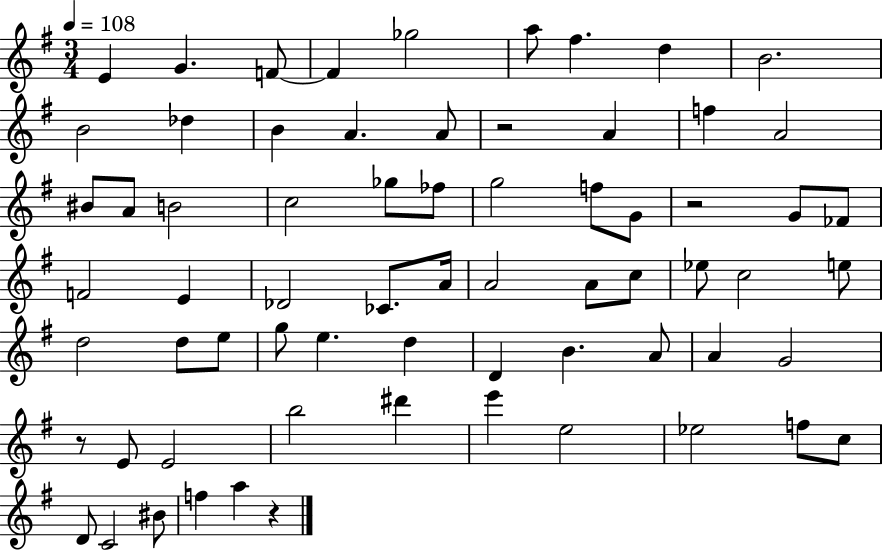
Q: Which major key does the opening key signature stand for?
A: G major